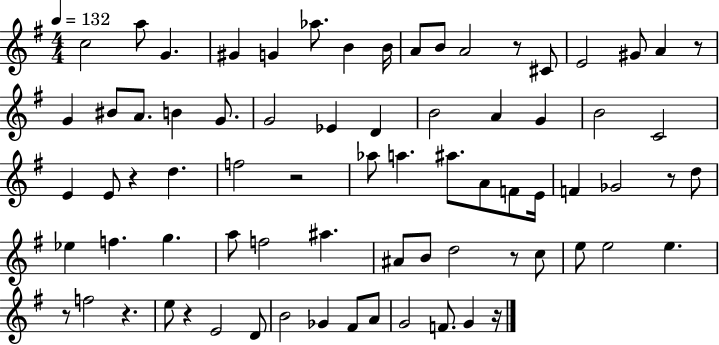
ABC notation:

X:1
T:
M:4/4
L:1/8
Q:1/4=132
K:G
c4 a G3 | ^G2 =G2 _a3/2 B2 B/2 | A B A4 z ^C | E4 ^G A2 z |
G2 ^B A3/2 =B2 G3/2 | G4 _E2 D2 | B4 A2 G2 | B4 C4 |
E2 E z2 d3 | =f4 z4 | _a =a3 ^a3/2 =A =F E/2 | =F2 _G4 z d |
_e2 =f3 g3 | a =f4 ^a3 | ^A B d4 z c | e e4 e3 |
z =f4 z3 | e z2 E4 D | B4 _G2 F A | G4 =F3/2 G2 z/2 |]